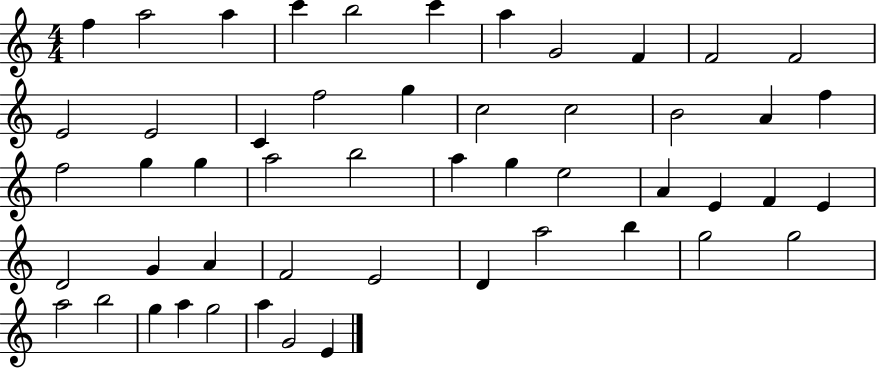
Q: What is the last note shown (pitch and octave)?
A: E4